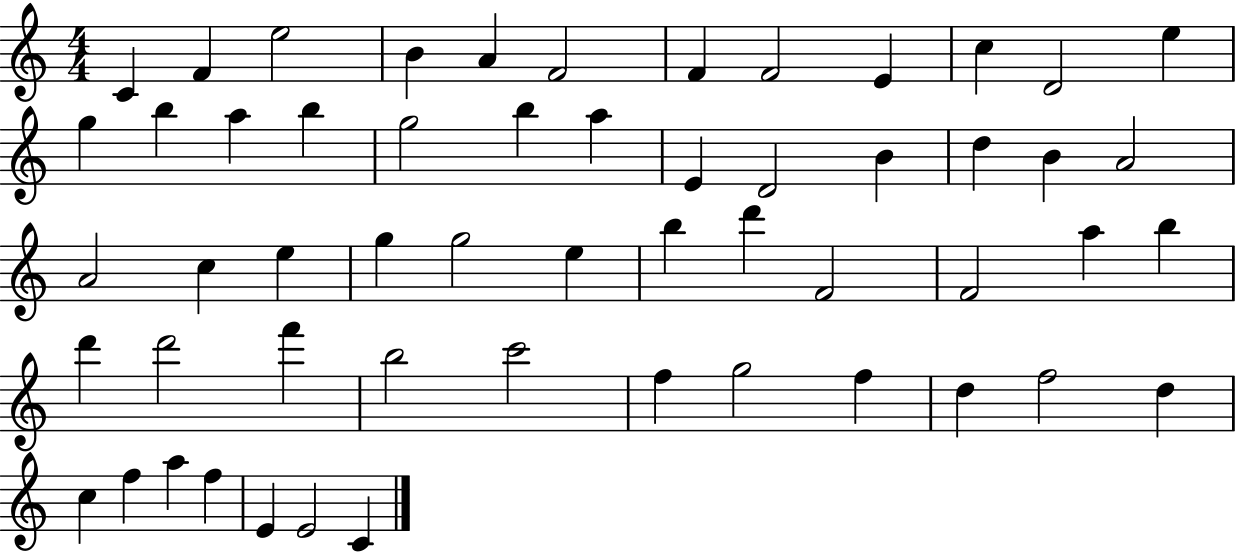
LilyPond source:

{
  \clef treble
  \numericTimeSignature
  \time 4/4
  \key c \major
  c'4 f'4 e''2 | b'4 a'4 f'2 | f'4 f'2 e'4 | c''4 d'2 e''4 | \break g''4 b''4 a''4 b''4 | g''2 b''4 a''4 | e'4 d'2 b'4 | d''4 b'4 a'2 | \break a'2 c''4 e''4 | g''4 g''2 e''4 | b''4 d'''4 f'2 | f'2 a''4 b''4 | \break d'''4 d'''2 f'''4 | b''2 c'''2 | f''4 g''2 f''4 | d''4 f''2 d''4 | \break c''4 f''4 a''4 f''4 | e'4 e'2 c'4 | \bar "|."
}